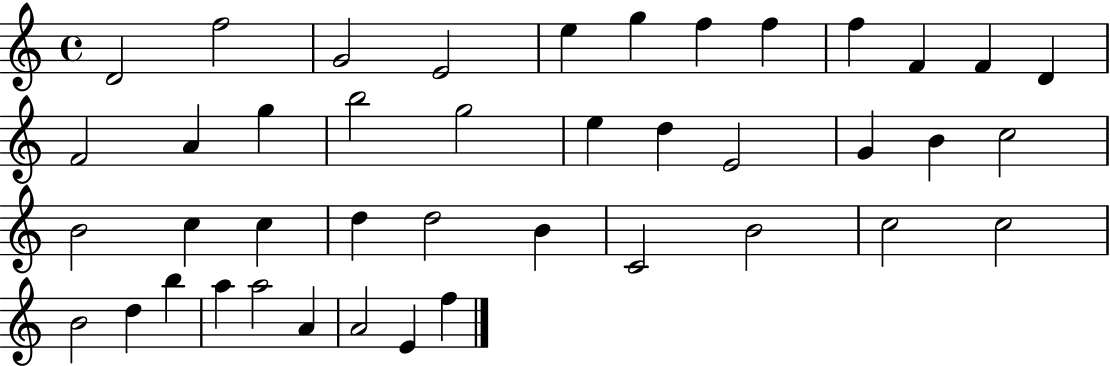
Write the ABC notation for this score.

X:1
T:
M:C
L:1/8
K:C
D4 f4 | G4 E4 | e2 g2 f2 f2 | f2 F2 F2 D2 |
F4 A2 g2 | b4 g4 | e2 d2 E4 | G2 B2 c4 |
B4 c2 c2 | d2 d4 B2 | C4 B4 | c4 c4 |
B4 d2 b2 | a2 a4 A2 | A4 E2 f2 |]